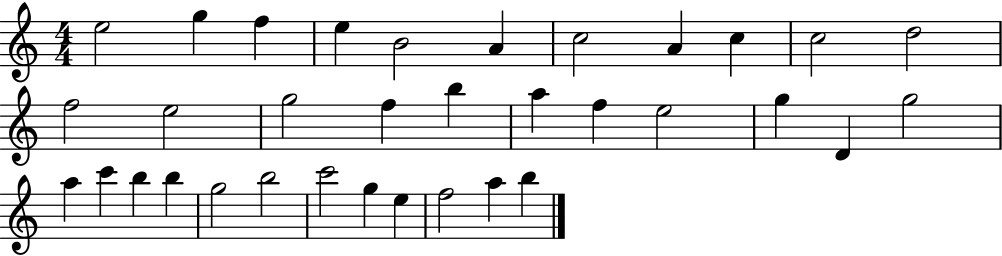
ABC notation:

X:1
T:
M:4/4
L:1/8
K:C
e4 g2 f2 | e2 B4 A2 | c4 A2 c2 | c4 d4 |
f4 e4 | g4 f2 b2 | a2 f2 e4 | g2 D2 g4 |
a2 c'2 b2 b2 | g4 b4 | c'4 g2 e2 | f4 a2 b2 |]